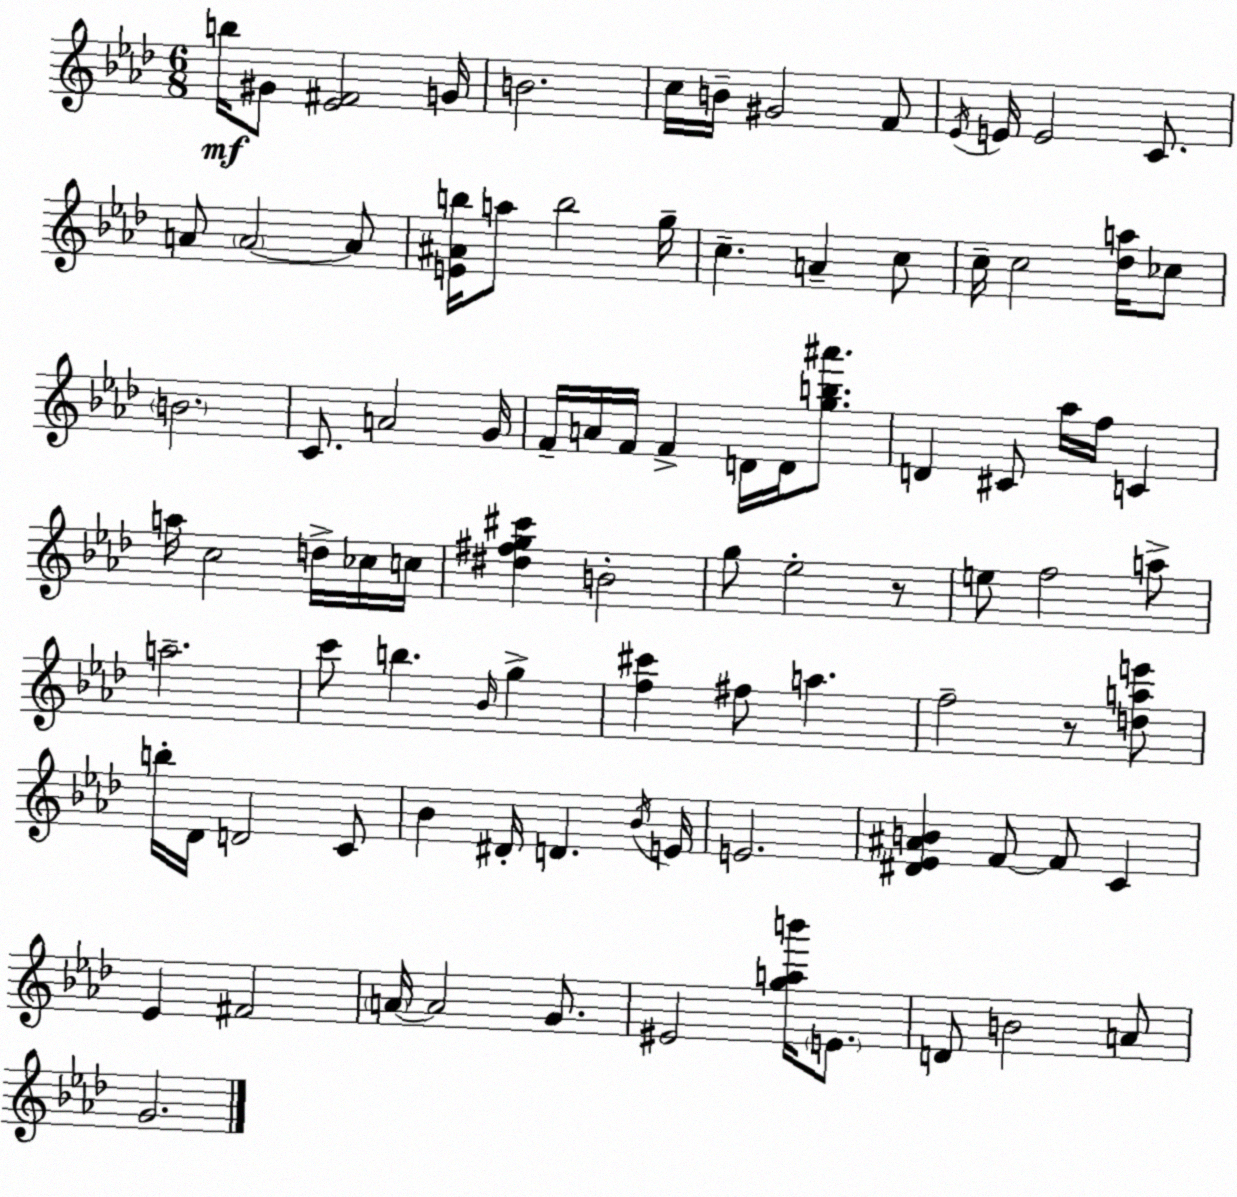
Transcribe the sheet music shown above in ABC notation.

X:1
T:
M:6/8
L:1/8
K:Fm
!mf!=b/2 ^G [E^F]4 =G/2 | =B6 | c/2 !tenuto!=B/2 ^G4 F | {/E/2} =E/2 =E4 C3/2 |
=A =A4- =A | [=E^A=b]/2 =a =b4 !tenuto!g/2 | !tenuto!c3 !tenuto!=A2 c | !tenuto!c/2 c4 [d=a]/2 _c |
=B6 | C3/2 =A4 G/2 | !tenuto!F/2 =A/2 F/2 !accent!F2 =D/2 =D/2 [g=b^a']3/2 | =D2 ^C a/2 f/2 =C2 |
=a/2 c4 !accent!=d/2 _c/2 =c/2 | [^d^fg^c']2 .=B4 | g .e4 z | =e f4 !accent!=a |
!tenuto!=a6 | c' =b3 {_B/2} !accent!g2 | [f^c']2 ^f =a3 | !tenuto!f4 z [=d=a=e'] |
.=b/2 D/2 =D4 C | B2 .^D/2 =D3 {/B/2} =E/2 | =E6 | [^DE^A=B]2 F- F C2 |
E2 ^F4 | =A/2- =A4 G3/2 | ^E4 [g=a=b']/2 =E3/2 | =D =B4 =A |
G6 |]